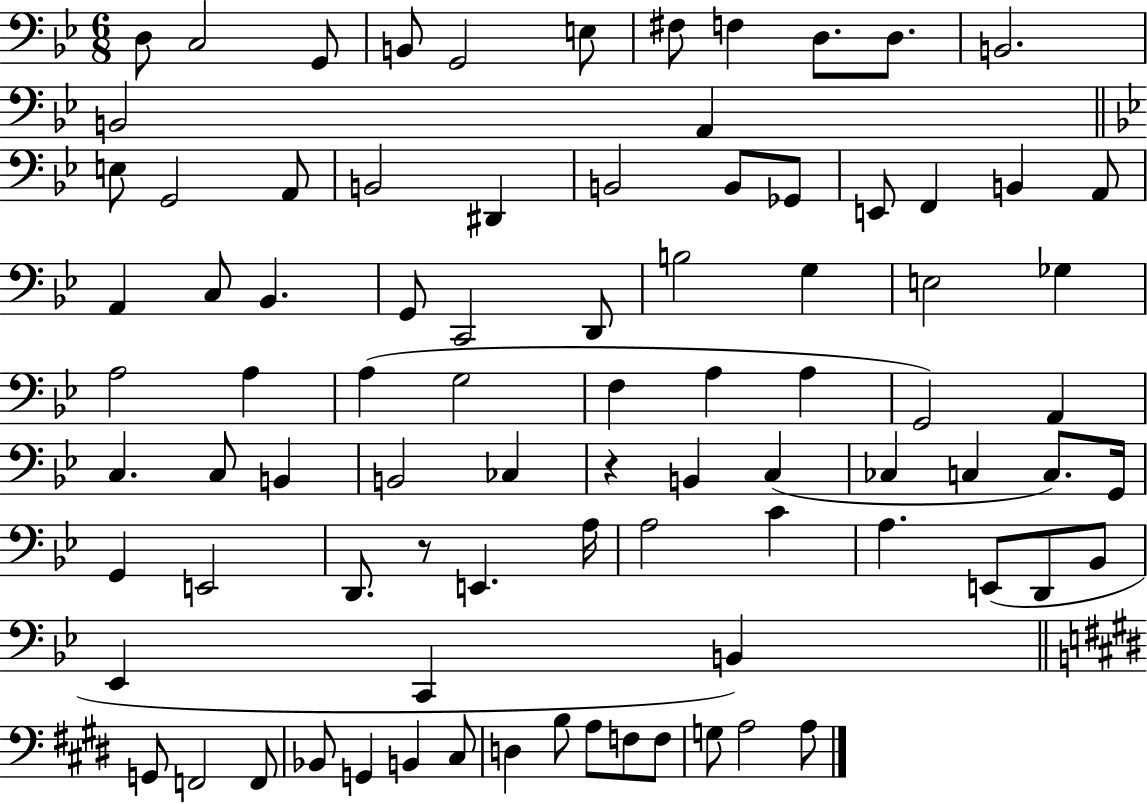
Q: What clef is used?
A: bass